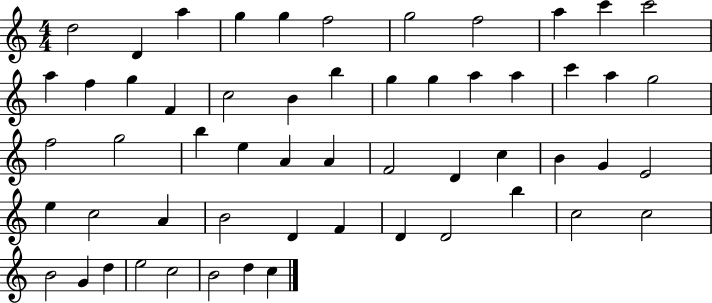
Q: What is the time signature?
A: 4/4